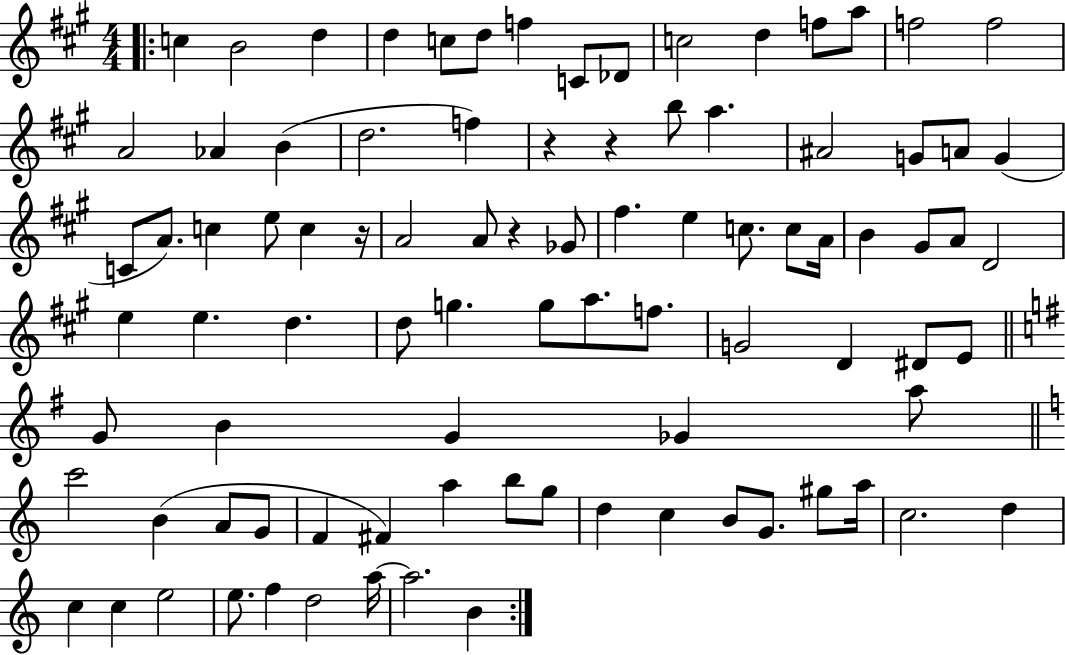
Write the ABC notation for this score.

X:1
T:
M:4/4
L:1/8
K:A
|: =c2 B4 d2 | d2 =c d =f2 =C _D | =c4 d2 =f a | =f4 =f4 |
A4 _A2 (B2 | d6 =f2) | z2 z2 b a3 | ^A4 =G =A (=G2 |
=C A3/2) =c2 e =c2 z/2 | A4 A z2 _G | f3 e2 =c3/2 =c A/2 | B2 G A D4 |
e2 e3 d3 | d =g3 =g a3/2 =f3/2 | =G4 D2 ^D E ||
K:G
G B2 G2 _G2 a ||
K:C
c'4 (B2 A G | F2 ^F2) a2 b g | d2 c2 B G3/2 ^g a/2 | c6 d2 |
c2 c2 e4 | e3/2 f2 d4 a/2- | a6 B2 :|